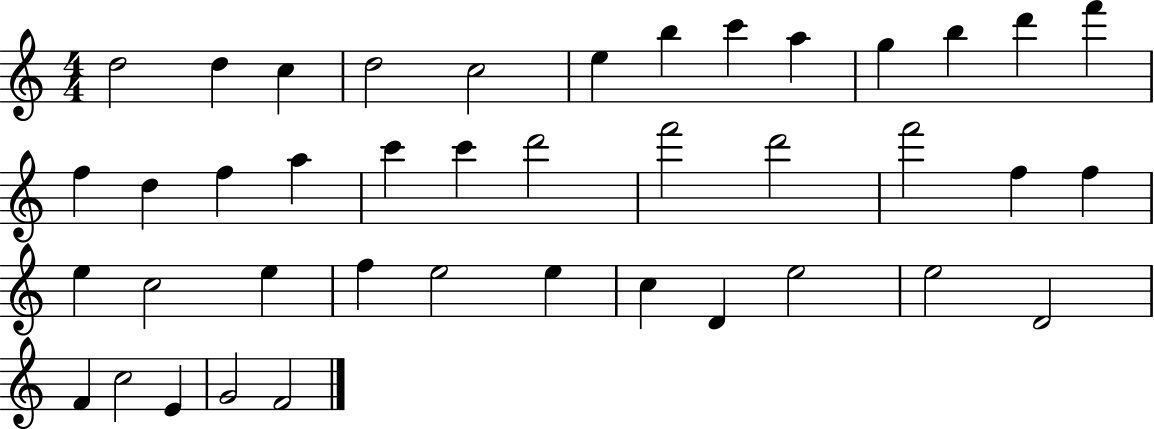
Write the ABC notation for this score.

X:1
T:
M:4/4
L:1/8
K:C
d4 d2 c2 | d4 c4 | e2 b2 c'2 a2 | g2 b2 d'2 f'2 |
f2 d2 f2 a2 | c'2 c'2 d'4 | f'4 d'4 | f'4 f2 f2 |
e2 c4 e2 | f2 e4 e2 | c2 D2 e4 | e4 D4 |
F2 c4 E2 | G4 F4 |]